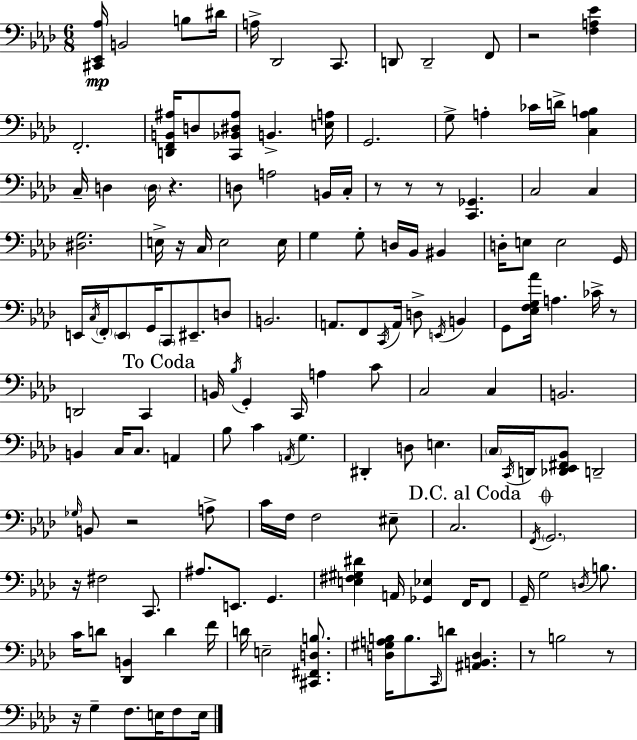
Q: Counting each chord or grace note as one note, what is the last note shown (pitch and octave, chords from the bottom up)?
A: E3